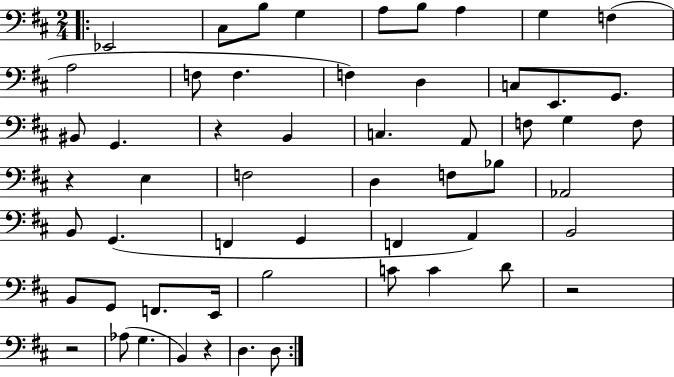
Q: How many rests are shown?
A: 5